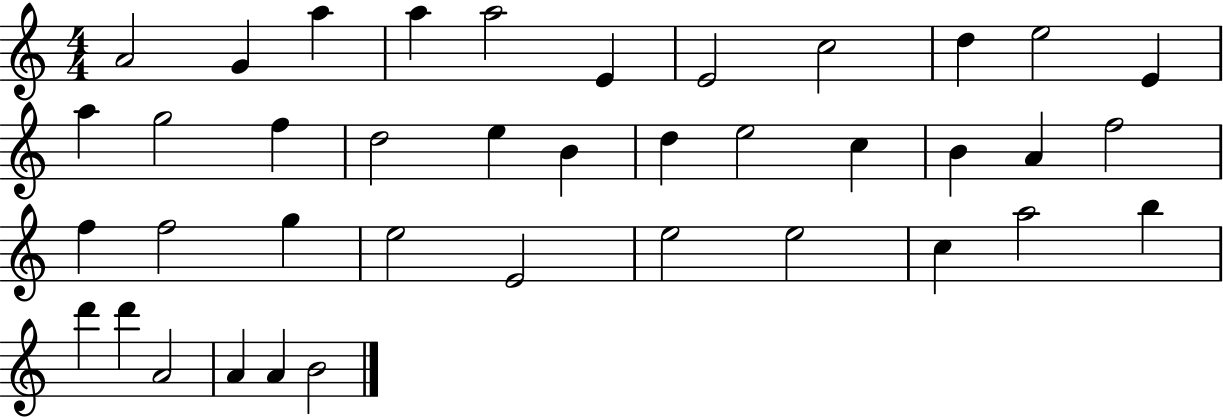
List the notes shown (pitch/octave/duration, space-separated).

A4/h G4/q A5/q A5/q A5/h E4/q E4/h C5/h D5/q E5/h E4/q A5/q G5/h F5/q D5/h E5/q B4/q D5/q E5/h C5/q B4/q A4/q F5/h F5/q F5/h G5/q E5/h E4/h E5/h E5/h C5/q A5/h B5/q D6/q D6/q A4/h A4/q A4/q B4/h